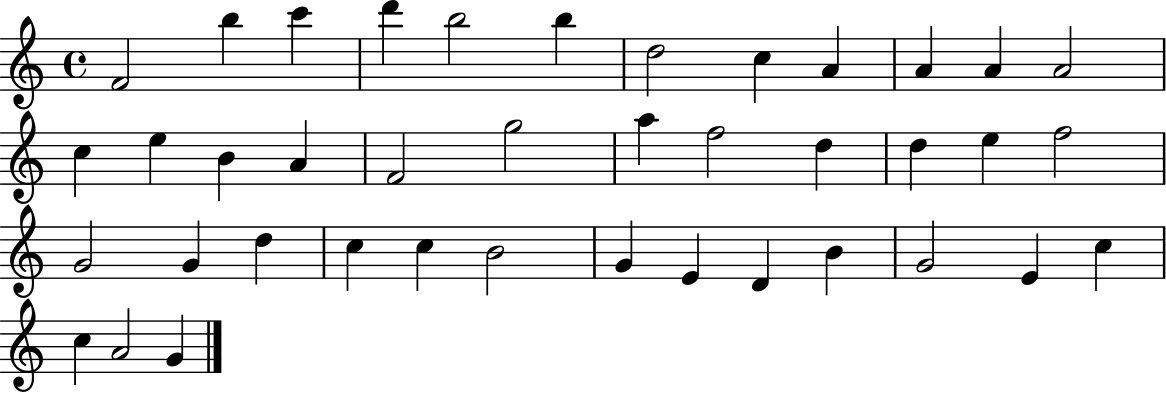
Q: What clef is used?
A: treble